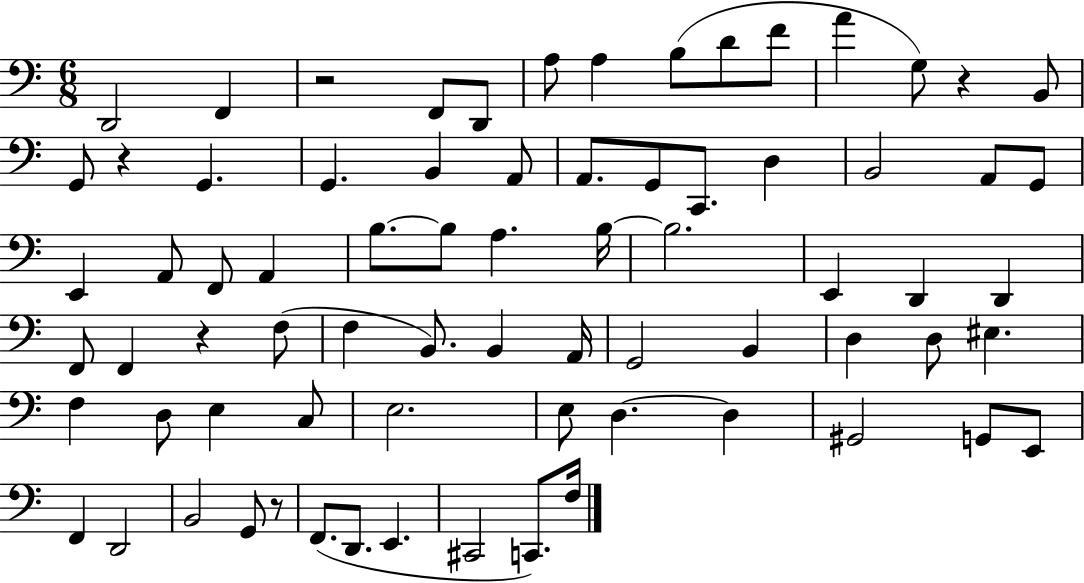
{
  \clef bass
  \numericTimeSignature
  \time 6/8
  \key c \major
  d,2 f,4 | r2 f,8 d,8 | a8 a4 b8( d'8 f'8 | a'4 g8) r4 b,8 | \break g,8 r4 g,4. | g,4. b,4 a,8 | a,8. g,8 c,8. d4 | b,2 a,8 g,8 | \break e,4 a,8 f,8 a,4 | b8.~ b8 a4. b16~ | b2. | e,4 d,4 d,4 | \break f,8 f,4 r4 f8( | f4 b,8.) b,4 a,16 | g,2 b,4 | d4 d8 eis4. | \break f4 d8 e4 c8 | e2. | e8 d4.~ d4 | gis,2 g,8 e,8 | \break f,4 d,2 | b,2 g,8 r8 | f,8.( d,8. e,4. | cis,2 c,8.) f16 | \break \bar "|."
}